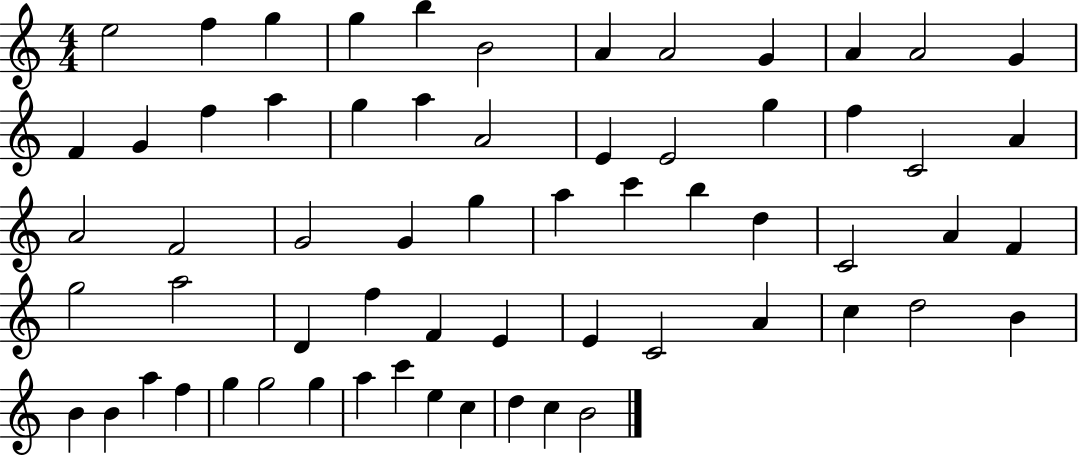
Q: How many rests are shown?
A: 0